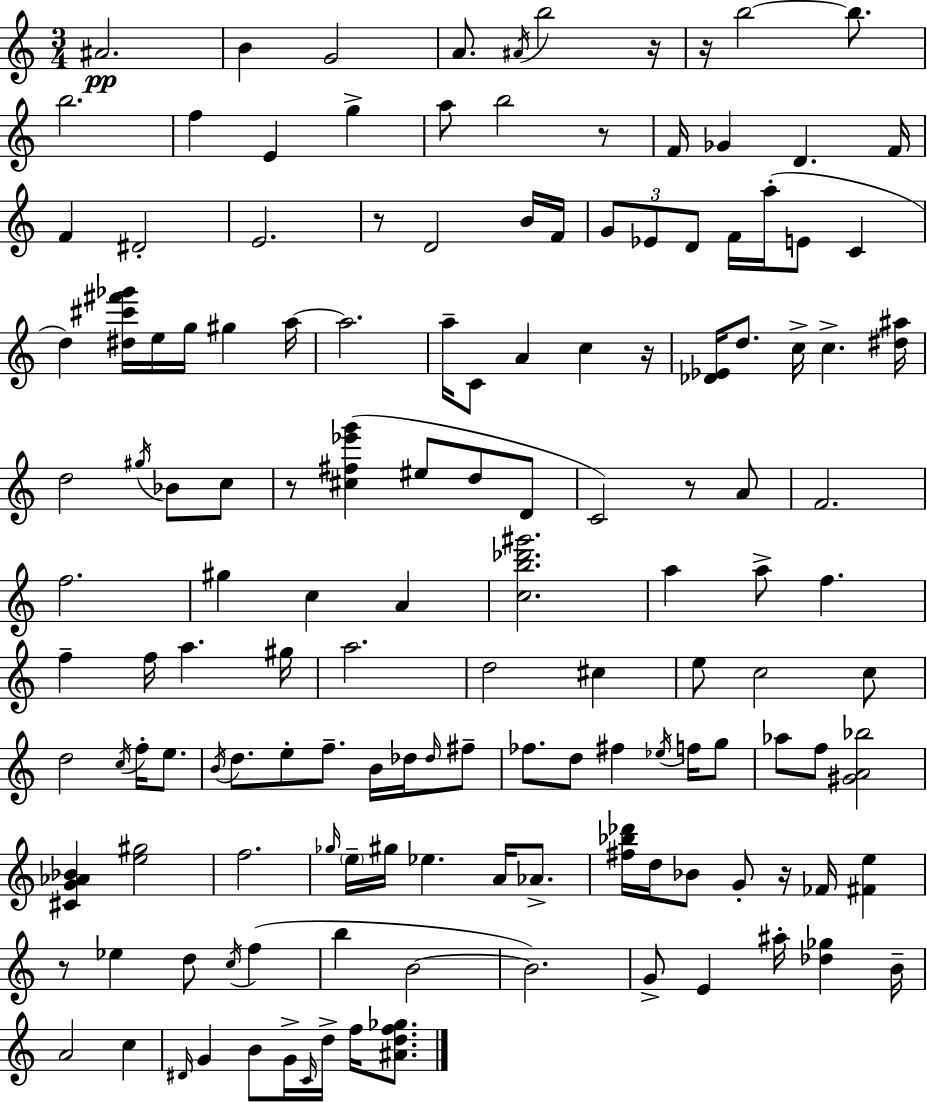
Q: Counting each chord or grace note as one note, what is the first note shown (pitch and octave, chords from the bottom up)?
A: A#4